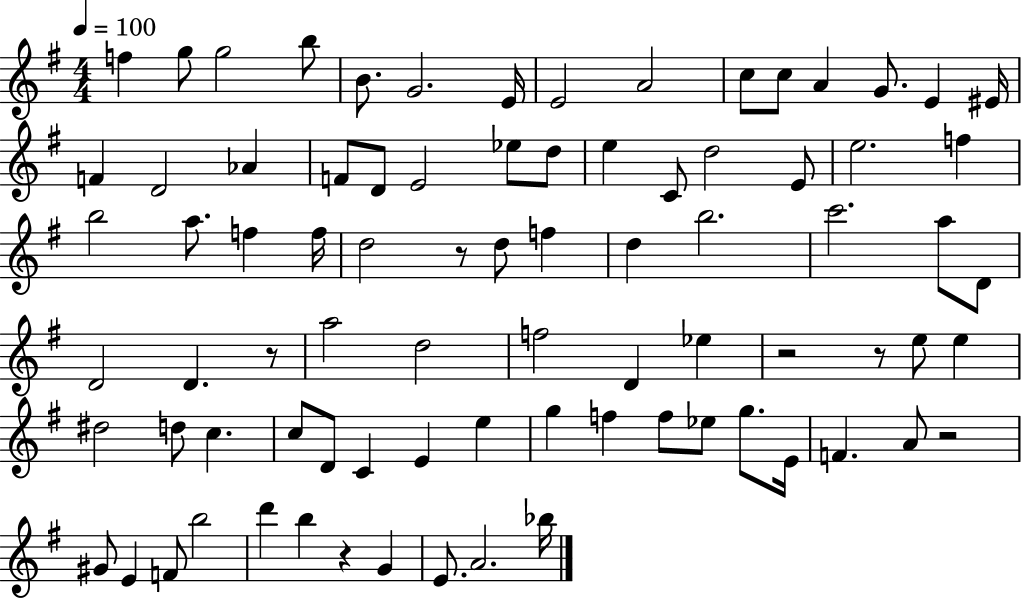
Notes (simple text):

F5/q G5/e G5/h B5/e B4/e. G4/h. E4/s E4/h A4/h C5/e C5/e A4/q G4/e. E4/q E#4/s F4/q D4/h Ab4/q F4/e D4/e E4/h Eb5/e D5/e E5/q C4/e D5/h E4/e E5/h. F5/q B5/h A5/e. F5/q F5/s D5/h R/e D5/e F5/q D5/q B5/h. C6/h. A5/e D4/e D4/h D4/q. R/e A5/h D5/h F5/h D4/q Eb5/q R/h R/e E5/e E5/q D#5/h D5/e C5/q. C5/e D4/e C4/q E4/q E5/q G5/q F5/q F5/e Eb5/e G5/e. E4/s F4/q. A4/e R/h G#4/e E4/q F4/e B5/h D6/q B5/q R/q G4/q E4/e. A4/h. Bb5/s